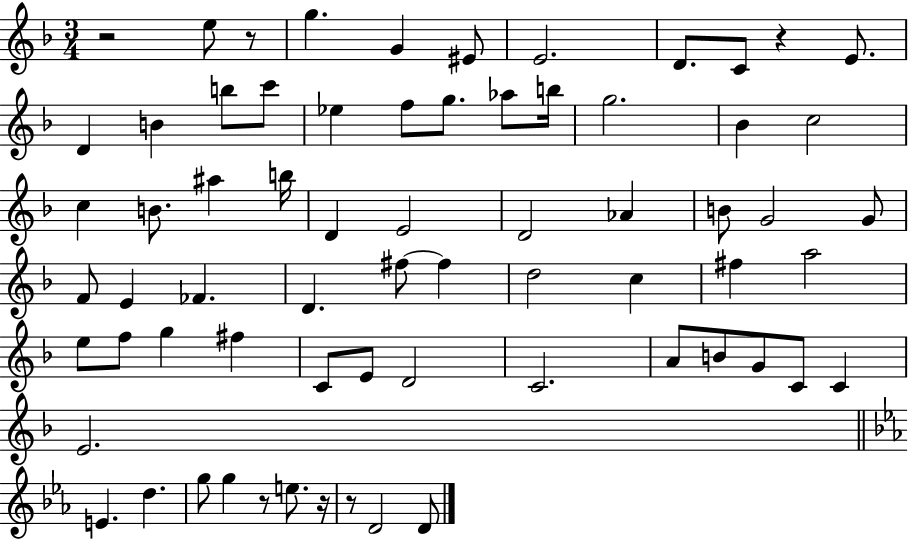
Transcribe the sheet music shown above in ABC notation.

X:1
T:
M:3/4
L:1/8
K:F
z4 e z | g3 G2 ^E | E6 | D3/2 C z2 E3/2 |
D2 =B2 =b c' | _e2 f g3/2 _a =b/2 | g6 | B2 c4 |
c2 =B3/2 ^a2 =b/2 | D2 E4 | D4 _A2 | =B G4 G |
F E2 _F3 | D3 ^f- ^f2 | d4 c2 | ^f2 a4 |
e f g2 ^f2 | C E D4 | C6 | A =B G C C2 |
E6 ||
K:Cm
=E3 d3 | g g2 z =e3/2 z/2 | z D4 D |]